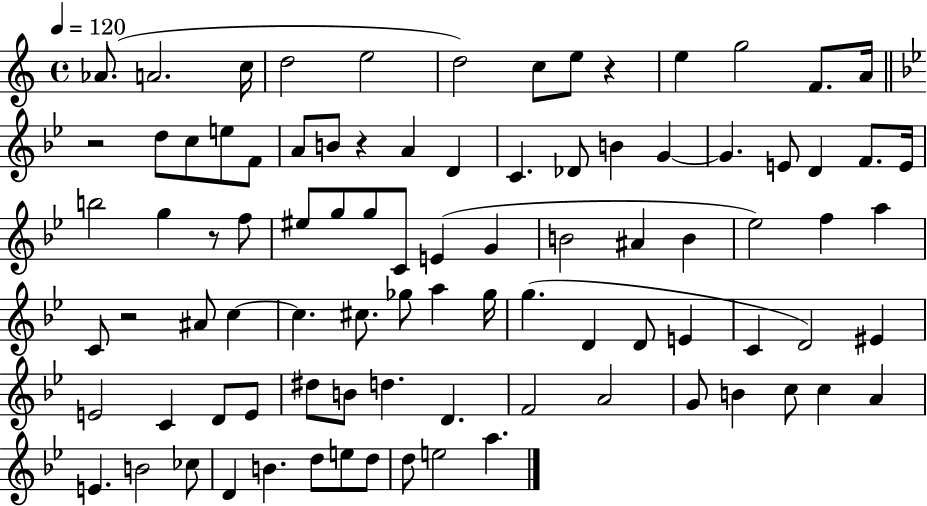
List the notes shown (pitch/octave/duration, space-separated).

Ab4/e. A4/h. C5/s D5/h E5/h D5/h C5/e E5/e R/q E5/q G5/h F4/e. A4/s R/h D5/e C5/e E5/e F4/e A4/e B4/e R/q A4/q D4/q C4/q. Db4/e B4/q G4/q G4/q. E4/e D4/q F4/e. E4/s B5/h G5/q R/e F5/e E#5/e G5/e G5/e C4/e E4/q G4/q B4/h A#4/q B4/q Eb5/h F5/q A5/q C4/e R/h A#4/e C5/q C5/q. C#5/e. Gb5/e A5/q Gb5/s G5/q. D4/q D4/e E4/q C4/q D4/h E#4/q E4/h C4/q D4/e E4/e D#5/e B4/e D5/q. D4/q. F4/h A4/h G4/e B4/q C5/e C5/q A4/q E4/q. B4/h Cb5/e D4/q B4/q. D5/e E5/e D5/e D5/e E5/h A5/q.